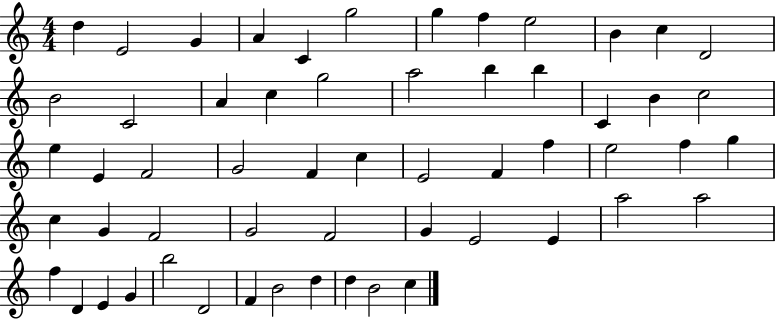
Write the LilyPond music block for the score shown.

{
  \clef treble
  \numericTimeSignature
  \time 4/4
  \key c \major
  d''4 e'2 g'4 | a'4 c'4 g''2 | g''4 f''4 e''2 | b'4 c''4 d'2 | \break b'2 c'2 | a'4 c''4 g''2 | a''2 b''4 b''4 | c'4 b'4 c''2 | \break e''4 e'4 f'2 | g'2 f'4 c''4 | e'2 f'4 f''4 | e''2 f''4 g''4 | \break c''4 g'4 f'2 | g'2 f'2 | g'4 e'2 e'4 | a''2 a''2 | \break f''4 d'4 e'4 g'4 | b''2 d'2 | f'4 b'2 d''4 | d''4 b'2 c''4 | \break \bar "|."
}